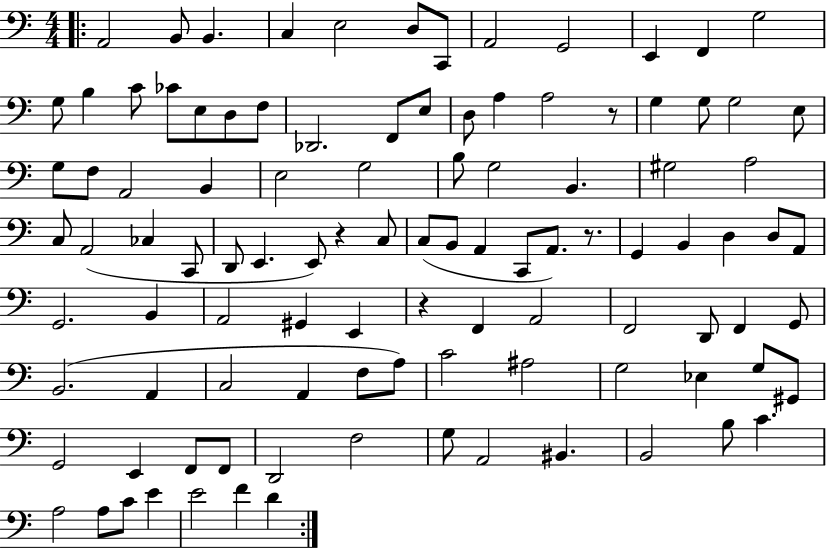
{
  \clef bass
  \numericTimeSignature
  \time 4/4
  \key c \major
  \repeat volta 2 { \bar ".|:" a,2 b,8 b,4. | c4 e2 d8 c,8 | a,2 g,2 | e,4 f,4 g2 | \break g8 b4 c'8 ces'8 e8 d8 f8 | des,2. f,8 e8 | d8 a4 a2 r8 | g4 g8 g2 e8 | \break g8 f8 a,2 b,4 | e2 g2 | b8 g2 b,4. | gis2 a2 | \break c8 a,2( ces4 c,8 | d,8 e,4. e,8) r4 c8 | c8( b,8 a,4 c,8 a,8.) r8. | g,4 b,4 d4 d8 a,8 | \break g,2. b,4 | a,2 gis,4 e,4 | r4 f,4 a,2 | f,2 d,8 f,4 g,8 | \break b,2.( a,4 | c2 a,4 f8 a8) | c'2 ais2 | g2 ees4 g8 gis,8 | \break g,2 e,4 f,8 f,8 | d,2 f2 | g8 a,2 bis,4. | b,2 b8 c'4. | \break a2 a8 c'8 e'4 | e'2 f'4 d'4 | }
}